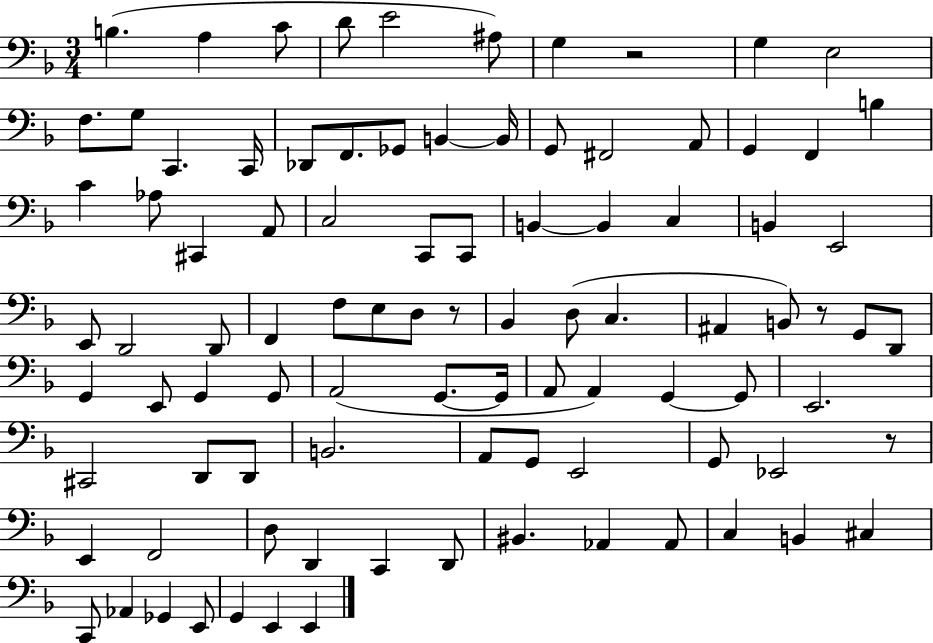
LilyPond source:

{
  \clef bass
  \numericTimeSignature
  \time 3/4
  \key f \major
  b4.( a4 c'8 | d'8 e'2 ais8) | g4 r2 | g4 e2 | \break f8. g8 c,4. c,16 | des,8 f,8. ges,8 b,4~ b,16 | g,8 fis,2 a,8 | g,4 f,4 b4 | \break c'4 aes8 cis,4 a,8 | c2 c,8 c,8 | b,4~ b,4 c4 | b,4 e,2 | \break e,8 d,2 d,8 | f,4 f8 e8 d8 r8 | bes,4 d8( c4. | ais,4 b,8) r8 g,8 d,8 | \break g,4 e,8 g,4 g,8 | a,2( g,8.~ g,16 | a,8 a,4) g,4~ g,8 | e,2. | \break cis,2 d,8 d,8 | b,2. | a,8 g,8 e,2 | g,8 ees,2 r8 | \break e,4 f,2 | d8 d,4 c,4 d,8 | bis,4. aes,4 aes,8 | c4 b,4 cis4 | \break c,8 aes,4 ges,4 e,8 | g,4 e,4 e,4 | \bar "|."
}